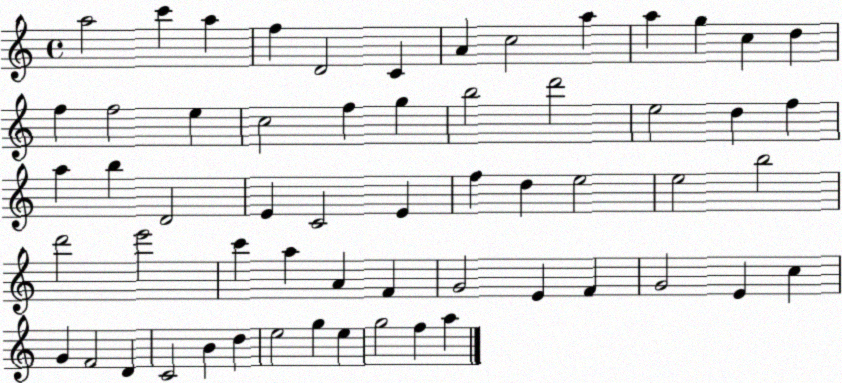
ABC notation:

X:1
T:
M:C
L:1/8
K:C
a4 c'2 a2 | f2 D4 C2 | A2 c4 a2 | a2 g2 c2 d2 |
f2 f4 e2 | c4 f2 g2 | b4 d'4 | e4 d2 f2 |
a2 b2 D4 | E2 C4 E2 | f2 d2 e4 | e4 b4 |
d'4 e'4 | c'2 a2 A2 F2 | G4 E2 F2 | G4 E2 c2 |
G2 F4 D2 | C4 B2 d2 | e4 g2 e2 | g4 f2 a2 |]